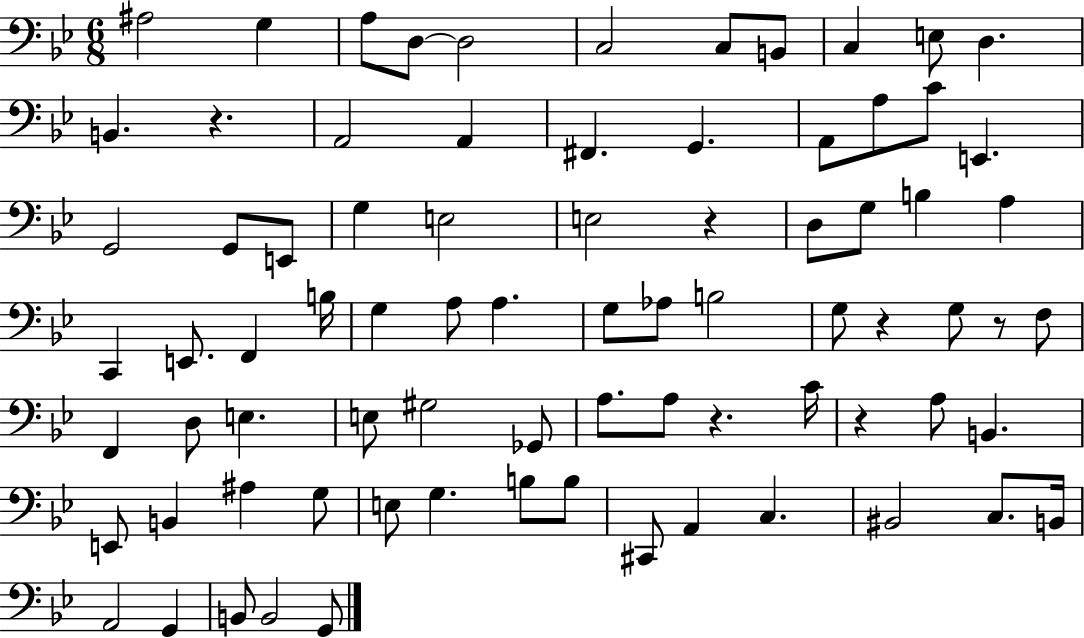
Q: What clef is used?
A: bass